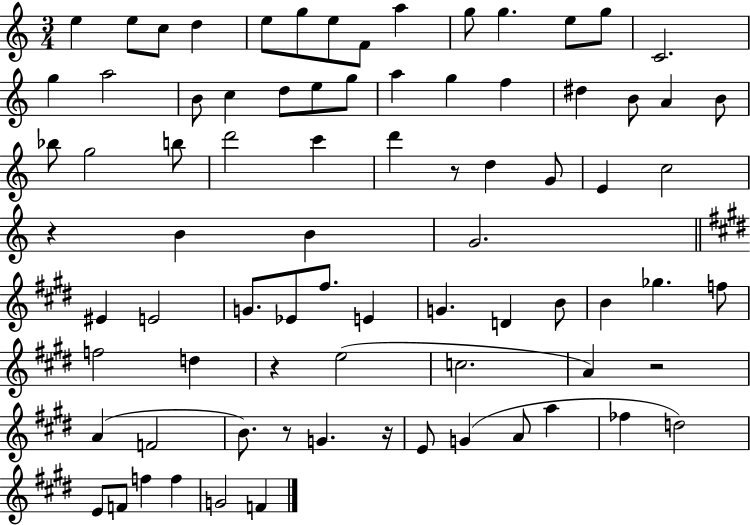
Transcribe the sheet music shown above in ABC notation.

X:1
T:
M:3/4
L:1/8
K:C
e2 e c d2 | e g e F a2 | g g3 e g | C6 |
g2 a4 | B c2 d e g | a2 g2 f2 | ^d2 B A2 B |
_b g4 =b | d'4 c'2 | d'2 z d2 G | E2 c4 |
z2 B2 B2 | G6 ||
K:E
^E2 =E4 | =G3/2 _E f3/2 =E2 | =G3 =D2 B | B2 _g3 =f |
=f4 =d2 | z2 (e4 | =c6 | A2) z4 |
(A2 =F4 | B3/2) z =G3 z/2 | E (=G2 A a2 | _f2 =d4) |
E =F =f2 =f2 | =G4 =F2 |]